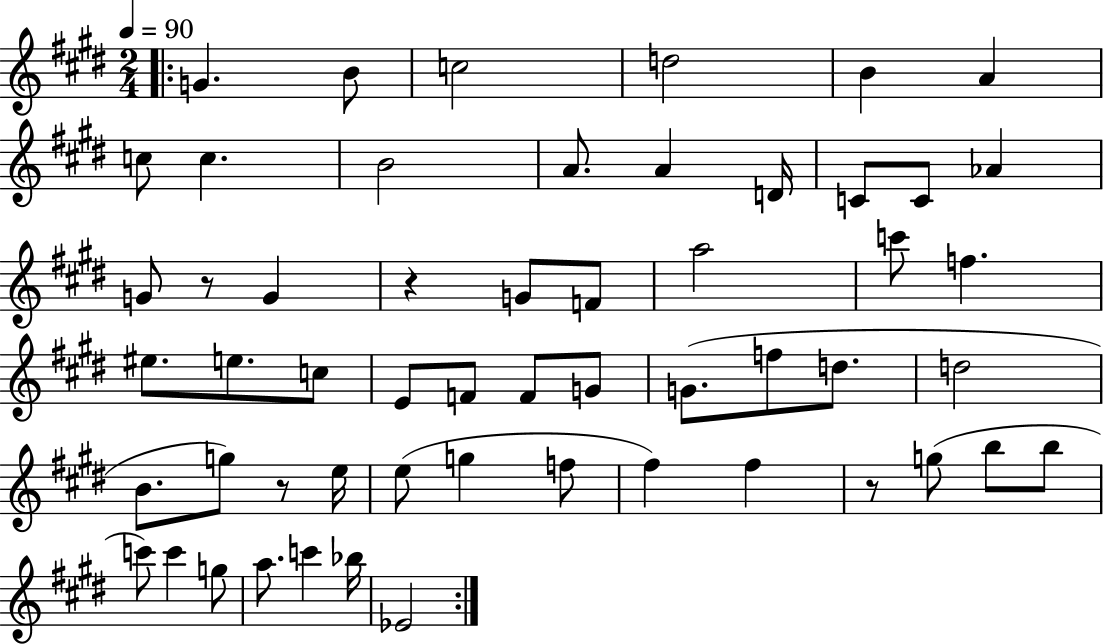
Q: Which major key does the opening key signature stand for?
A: E major